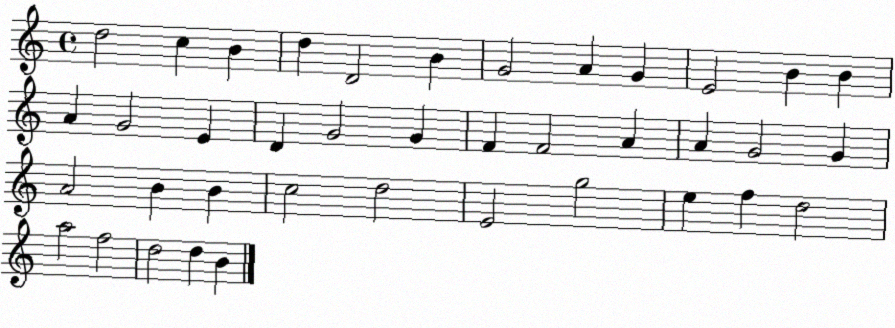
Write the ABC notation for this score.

X:1
T:
M:C
L:1/8
K:C
d4 c2 B2 | d2 D4 B2 | G4 A2 G2 | E4 B2 B2 |
A2 G4 E2 | D2 G4 G2 | F2 F4 A2 | A2 G4 G2 |
A4 B2 B2 | c4 d4 | E4 g4 | e2 f2 d4 |
a4 f4 | d4 d2 B2 |]